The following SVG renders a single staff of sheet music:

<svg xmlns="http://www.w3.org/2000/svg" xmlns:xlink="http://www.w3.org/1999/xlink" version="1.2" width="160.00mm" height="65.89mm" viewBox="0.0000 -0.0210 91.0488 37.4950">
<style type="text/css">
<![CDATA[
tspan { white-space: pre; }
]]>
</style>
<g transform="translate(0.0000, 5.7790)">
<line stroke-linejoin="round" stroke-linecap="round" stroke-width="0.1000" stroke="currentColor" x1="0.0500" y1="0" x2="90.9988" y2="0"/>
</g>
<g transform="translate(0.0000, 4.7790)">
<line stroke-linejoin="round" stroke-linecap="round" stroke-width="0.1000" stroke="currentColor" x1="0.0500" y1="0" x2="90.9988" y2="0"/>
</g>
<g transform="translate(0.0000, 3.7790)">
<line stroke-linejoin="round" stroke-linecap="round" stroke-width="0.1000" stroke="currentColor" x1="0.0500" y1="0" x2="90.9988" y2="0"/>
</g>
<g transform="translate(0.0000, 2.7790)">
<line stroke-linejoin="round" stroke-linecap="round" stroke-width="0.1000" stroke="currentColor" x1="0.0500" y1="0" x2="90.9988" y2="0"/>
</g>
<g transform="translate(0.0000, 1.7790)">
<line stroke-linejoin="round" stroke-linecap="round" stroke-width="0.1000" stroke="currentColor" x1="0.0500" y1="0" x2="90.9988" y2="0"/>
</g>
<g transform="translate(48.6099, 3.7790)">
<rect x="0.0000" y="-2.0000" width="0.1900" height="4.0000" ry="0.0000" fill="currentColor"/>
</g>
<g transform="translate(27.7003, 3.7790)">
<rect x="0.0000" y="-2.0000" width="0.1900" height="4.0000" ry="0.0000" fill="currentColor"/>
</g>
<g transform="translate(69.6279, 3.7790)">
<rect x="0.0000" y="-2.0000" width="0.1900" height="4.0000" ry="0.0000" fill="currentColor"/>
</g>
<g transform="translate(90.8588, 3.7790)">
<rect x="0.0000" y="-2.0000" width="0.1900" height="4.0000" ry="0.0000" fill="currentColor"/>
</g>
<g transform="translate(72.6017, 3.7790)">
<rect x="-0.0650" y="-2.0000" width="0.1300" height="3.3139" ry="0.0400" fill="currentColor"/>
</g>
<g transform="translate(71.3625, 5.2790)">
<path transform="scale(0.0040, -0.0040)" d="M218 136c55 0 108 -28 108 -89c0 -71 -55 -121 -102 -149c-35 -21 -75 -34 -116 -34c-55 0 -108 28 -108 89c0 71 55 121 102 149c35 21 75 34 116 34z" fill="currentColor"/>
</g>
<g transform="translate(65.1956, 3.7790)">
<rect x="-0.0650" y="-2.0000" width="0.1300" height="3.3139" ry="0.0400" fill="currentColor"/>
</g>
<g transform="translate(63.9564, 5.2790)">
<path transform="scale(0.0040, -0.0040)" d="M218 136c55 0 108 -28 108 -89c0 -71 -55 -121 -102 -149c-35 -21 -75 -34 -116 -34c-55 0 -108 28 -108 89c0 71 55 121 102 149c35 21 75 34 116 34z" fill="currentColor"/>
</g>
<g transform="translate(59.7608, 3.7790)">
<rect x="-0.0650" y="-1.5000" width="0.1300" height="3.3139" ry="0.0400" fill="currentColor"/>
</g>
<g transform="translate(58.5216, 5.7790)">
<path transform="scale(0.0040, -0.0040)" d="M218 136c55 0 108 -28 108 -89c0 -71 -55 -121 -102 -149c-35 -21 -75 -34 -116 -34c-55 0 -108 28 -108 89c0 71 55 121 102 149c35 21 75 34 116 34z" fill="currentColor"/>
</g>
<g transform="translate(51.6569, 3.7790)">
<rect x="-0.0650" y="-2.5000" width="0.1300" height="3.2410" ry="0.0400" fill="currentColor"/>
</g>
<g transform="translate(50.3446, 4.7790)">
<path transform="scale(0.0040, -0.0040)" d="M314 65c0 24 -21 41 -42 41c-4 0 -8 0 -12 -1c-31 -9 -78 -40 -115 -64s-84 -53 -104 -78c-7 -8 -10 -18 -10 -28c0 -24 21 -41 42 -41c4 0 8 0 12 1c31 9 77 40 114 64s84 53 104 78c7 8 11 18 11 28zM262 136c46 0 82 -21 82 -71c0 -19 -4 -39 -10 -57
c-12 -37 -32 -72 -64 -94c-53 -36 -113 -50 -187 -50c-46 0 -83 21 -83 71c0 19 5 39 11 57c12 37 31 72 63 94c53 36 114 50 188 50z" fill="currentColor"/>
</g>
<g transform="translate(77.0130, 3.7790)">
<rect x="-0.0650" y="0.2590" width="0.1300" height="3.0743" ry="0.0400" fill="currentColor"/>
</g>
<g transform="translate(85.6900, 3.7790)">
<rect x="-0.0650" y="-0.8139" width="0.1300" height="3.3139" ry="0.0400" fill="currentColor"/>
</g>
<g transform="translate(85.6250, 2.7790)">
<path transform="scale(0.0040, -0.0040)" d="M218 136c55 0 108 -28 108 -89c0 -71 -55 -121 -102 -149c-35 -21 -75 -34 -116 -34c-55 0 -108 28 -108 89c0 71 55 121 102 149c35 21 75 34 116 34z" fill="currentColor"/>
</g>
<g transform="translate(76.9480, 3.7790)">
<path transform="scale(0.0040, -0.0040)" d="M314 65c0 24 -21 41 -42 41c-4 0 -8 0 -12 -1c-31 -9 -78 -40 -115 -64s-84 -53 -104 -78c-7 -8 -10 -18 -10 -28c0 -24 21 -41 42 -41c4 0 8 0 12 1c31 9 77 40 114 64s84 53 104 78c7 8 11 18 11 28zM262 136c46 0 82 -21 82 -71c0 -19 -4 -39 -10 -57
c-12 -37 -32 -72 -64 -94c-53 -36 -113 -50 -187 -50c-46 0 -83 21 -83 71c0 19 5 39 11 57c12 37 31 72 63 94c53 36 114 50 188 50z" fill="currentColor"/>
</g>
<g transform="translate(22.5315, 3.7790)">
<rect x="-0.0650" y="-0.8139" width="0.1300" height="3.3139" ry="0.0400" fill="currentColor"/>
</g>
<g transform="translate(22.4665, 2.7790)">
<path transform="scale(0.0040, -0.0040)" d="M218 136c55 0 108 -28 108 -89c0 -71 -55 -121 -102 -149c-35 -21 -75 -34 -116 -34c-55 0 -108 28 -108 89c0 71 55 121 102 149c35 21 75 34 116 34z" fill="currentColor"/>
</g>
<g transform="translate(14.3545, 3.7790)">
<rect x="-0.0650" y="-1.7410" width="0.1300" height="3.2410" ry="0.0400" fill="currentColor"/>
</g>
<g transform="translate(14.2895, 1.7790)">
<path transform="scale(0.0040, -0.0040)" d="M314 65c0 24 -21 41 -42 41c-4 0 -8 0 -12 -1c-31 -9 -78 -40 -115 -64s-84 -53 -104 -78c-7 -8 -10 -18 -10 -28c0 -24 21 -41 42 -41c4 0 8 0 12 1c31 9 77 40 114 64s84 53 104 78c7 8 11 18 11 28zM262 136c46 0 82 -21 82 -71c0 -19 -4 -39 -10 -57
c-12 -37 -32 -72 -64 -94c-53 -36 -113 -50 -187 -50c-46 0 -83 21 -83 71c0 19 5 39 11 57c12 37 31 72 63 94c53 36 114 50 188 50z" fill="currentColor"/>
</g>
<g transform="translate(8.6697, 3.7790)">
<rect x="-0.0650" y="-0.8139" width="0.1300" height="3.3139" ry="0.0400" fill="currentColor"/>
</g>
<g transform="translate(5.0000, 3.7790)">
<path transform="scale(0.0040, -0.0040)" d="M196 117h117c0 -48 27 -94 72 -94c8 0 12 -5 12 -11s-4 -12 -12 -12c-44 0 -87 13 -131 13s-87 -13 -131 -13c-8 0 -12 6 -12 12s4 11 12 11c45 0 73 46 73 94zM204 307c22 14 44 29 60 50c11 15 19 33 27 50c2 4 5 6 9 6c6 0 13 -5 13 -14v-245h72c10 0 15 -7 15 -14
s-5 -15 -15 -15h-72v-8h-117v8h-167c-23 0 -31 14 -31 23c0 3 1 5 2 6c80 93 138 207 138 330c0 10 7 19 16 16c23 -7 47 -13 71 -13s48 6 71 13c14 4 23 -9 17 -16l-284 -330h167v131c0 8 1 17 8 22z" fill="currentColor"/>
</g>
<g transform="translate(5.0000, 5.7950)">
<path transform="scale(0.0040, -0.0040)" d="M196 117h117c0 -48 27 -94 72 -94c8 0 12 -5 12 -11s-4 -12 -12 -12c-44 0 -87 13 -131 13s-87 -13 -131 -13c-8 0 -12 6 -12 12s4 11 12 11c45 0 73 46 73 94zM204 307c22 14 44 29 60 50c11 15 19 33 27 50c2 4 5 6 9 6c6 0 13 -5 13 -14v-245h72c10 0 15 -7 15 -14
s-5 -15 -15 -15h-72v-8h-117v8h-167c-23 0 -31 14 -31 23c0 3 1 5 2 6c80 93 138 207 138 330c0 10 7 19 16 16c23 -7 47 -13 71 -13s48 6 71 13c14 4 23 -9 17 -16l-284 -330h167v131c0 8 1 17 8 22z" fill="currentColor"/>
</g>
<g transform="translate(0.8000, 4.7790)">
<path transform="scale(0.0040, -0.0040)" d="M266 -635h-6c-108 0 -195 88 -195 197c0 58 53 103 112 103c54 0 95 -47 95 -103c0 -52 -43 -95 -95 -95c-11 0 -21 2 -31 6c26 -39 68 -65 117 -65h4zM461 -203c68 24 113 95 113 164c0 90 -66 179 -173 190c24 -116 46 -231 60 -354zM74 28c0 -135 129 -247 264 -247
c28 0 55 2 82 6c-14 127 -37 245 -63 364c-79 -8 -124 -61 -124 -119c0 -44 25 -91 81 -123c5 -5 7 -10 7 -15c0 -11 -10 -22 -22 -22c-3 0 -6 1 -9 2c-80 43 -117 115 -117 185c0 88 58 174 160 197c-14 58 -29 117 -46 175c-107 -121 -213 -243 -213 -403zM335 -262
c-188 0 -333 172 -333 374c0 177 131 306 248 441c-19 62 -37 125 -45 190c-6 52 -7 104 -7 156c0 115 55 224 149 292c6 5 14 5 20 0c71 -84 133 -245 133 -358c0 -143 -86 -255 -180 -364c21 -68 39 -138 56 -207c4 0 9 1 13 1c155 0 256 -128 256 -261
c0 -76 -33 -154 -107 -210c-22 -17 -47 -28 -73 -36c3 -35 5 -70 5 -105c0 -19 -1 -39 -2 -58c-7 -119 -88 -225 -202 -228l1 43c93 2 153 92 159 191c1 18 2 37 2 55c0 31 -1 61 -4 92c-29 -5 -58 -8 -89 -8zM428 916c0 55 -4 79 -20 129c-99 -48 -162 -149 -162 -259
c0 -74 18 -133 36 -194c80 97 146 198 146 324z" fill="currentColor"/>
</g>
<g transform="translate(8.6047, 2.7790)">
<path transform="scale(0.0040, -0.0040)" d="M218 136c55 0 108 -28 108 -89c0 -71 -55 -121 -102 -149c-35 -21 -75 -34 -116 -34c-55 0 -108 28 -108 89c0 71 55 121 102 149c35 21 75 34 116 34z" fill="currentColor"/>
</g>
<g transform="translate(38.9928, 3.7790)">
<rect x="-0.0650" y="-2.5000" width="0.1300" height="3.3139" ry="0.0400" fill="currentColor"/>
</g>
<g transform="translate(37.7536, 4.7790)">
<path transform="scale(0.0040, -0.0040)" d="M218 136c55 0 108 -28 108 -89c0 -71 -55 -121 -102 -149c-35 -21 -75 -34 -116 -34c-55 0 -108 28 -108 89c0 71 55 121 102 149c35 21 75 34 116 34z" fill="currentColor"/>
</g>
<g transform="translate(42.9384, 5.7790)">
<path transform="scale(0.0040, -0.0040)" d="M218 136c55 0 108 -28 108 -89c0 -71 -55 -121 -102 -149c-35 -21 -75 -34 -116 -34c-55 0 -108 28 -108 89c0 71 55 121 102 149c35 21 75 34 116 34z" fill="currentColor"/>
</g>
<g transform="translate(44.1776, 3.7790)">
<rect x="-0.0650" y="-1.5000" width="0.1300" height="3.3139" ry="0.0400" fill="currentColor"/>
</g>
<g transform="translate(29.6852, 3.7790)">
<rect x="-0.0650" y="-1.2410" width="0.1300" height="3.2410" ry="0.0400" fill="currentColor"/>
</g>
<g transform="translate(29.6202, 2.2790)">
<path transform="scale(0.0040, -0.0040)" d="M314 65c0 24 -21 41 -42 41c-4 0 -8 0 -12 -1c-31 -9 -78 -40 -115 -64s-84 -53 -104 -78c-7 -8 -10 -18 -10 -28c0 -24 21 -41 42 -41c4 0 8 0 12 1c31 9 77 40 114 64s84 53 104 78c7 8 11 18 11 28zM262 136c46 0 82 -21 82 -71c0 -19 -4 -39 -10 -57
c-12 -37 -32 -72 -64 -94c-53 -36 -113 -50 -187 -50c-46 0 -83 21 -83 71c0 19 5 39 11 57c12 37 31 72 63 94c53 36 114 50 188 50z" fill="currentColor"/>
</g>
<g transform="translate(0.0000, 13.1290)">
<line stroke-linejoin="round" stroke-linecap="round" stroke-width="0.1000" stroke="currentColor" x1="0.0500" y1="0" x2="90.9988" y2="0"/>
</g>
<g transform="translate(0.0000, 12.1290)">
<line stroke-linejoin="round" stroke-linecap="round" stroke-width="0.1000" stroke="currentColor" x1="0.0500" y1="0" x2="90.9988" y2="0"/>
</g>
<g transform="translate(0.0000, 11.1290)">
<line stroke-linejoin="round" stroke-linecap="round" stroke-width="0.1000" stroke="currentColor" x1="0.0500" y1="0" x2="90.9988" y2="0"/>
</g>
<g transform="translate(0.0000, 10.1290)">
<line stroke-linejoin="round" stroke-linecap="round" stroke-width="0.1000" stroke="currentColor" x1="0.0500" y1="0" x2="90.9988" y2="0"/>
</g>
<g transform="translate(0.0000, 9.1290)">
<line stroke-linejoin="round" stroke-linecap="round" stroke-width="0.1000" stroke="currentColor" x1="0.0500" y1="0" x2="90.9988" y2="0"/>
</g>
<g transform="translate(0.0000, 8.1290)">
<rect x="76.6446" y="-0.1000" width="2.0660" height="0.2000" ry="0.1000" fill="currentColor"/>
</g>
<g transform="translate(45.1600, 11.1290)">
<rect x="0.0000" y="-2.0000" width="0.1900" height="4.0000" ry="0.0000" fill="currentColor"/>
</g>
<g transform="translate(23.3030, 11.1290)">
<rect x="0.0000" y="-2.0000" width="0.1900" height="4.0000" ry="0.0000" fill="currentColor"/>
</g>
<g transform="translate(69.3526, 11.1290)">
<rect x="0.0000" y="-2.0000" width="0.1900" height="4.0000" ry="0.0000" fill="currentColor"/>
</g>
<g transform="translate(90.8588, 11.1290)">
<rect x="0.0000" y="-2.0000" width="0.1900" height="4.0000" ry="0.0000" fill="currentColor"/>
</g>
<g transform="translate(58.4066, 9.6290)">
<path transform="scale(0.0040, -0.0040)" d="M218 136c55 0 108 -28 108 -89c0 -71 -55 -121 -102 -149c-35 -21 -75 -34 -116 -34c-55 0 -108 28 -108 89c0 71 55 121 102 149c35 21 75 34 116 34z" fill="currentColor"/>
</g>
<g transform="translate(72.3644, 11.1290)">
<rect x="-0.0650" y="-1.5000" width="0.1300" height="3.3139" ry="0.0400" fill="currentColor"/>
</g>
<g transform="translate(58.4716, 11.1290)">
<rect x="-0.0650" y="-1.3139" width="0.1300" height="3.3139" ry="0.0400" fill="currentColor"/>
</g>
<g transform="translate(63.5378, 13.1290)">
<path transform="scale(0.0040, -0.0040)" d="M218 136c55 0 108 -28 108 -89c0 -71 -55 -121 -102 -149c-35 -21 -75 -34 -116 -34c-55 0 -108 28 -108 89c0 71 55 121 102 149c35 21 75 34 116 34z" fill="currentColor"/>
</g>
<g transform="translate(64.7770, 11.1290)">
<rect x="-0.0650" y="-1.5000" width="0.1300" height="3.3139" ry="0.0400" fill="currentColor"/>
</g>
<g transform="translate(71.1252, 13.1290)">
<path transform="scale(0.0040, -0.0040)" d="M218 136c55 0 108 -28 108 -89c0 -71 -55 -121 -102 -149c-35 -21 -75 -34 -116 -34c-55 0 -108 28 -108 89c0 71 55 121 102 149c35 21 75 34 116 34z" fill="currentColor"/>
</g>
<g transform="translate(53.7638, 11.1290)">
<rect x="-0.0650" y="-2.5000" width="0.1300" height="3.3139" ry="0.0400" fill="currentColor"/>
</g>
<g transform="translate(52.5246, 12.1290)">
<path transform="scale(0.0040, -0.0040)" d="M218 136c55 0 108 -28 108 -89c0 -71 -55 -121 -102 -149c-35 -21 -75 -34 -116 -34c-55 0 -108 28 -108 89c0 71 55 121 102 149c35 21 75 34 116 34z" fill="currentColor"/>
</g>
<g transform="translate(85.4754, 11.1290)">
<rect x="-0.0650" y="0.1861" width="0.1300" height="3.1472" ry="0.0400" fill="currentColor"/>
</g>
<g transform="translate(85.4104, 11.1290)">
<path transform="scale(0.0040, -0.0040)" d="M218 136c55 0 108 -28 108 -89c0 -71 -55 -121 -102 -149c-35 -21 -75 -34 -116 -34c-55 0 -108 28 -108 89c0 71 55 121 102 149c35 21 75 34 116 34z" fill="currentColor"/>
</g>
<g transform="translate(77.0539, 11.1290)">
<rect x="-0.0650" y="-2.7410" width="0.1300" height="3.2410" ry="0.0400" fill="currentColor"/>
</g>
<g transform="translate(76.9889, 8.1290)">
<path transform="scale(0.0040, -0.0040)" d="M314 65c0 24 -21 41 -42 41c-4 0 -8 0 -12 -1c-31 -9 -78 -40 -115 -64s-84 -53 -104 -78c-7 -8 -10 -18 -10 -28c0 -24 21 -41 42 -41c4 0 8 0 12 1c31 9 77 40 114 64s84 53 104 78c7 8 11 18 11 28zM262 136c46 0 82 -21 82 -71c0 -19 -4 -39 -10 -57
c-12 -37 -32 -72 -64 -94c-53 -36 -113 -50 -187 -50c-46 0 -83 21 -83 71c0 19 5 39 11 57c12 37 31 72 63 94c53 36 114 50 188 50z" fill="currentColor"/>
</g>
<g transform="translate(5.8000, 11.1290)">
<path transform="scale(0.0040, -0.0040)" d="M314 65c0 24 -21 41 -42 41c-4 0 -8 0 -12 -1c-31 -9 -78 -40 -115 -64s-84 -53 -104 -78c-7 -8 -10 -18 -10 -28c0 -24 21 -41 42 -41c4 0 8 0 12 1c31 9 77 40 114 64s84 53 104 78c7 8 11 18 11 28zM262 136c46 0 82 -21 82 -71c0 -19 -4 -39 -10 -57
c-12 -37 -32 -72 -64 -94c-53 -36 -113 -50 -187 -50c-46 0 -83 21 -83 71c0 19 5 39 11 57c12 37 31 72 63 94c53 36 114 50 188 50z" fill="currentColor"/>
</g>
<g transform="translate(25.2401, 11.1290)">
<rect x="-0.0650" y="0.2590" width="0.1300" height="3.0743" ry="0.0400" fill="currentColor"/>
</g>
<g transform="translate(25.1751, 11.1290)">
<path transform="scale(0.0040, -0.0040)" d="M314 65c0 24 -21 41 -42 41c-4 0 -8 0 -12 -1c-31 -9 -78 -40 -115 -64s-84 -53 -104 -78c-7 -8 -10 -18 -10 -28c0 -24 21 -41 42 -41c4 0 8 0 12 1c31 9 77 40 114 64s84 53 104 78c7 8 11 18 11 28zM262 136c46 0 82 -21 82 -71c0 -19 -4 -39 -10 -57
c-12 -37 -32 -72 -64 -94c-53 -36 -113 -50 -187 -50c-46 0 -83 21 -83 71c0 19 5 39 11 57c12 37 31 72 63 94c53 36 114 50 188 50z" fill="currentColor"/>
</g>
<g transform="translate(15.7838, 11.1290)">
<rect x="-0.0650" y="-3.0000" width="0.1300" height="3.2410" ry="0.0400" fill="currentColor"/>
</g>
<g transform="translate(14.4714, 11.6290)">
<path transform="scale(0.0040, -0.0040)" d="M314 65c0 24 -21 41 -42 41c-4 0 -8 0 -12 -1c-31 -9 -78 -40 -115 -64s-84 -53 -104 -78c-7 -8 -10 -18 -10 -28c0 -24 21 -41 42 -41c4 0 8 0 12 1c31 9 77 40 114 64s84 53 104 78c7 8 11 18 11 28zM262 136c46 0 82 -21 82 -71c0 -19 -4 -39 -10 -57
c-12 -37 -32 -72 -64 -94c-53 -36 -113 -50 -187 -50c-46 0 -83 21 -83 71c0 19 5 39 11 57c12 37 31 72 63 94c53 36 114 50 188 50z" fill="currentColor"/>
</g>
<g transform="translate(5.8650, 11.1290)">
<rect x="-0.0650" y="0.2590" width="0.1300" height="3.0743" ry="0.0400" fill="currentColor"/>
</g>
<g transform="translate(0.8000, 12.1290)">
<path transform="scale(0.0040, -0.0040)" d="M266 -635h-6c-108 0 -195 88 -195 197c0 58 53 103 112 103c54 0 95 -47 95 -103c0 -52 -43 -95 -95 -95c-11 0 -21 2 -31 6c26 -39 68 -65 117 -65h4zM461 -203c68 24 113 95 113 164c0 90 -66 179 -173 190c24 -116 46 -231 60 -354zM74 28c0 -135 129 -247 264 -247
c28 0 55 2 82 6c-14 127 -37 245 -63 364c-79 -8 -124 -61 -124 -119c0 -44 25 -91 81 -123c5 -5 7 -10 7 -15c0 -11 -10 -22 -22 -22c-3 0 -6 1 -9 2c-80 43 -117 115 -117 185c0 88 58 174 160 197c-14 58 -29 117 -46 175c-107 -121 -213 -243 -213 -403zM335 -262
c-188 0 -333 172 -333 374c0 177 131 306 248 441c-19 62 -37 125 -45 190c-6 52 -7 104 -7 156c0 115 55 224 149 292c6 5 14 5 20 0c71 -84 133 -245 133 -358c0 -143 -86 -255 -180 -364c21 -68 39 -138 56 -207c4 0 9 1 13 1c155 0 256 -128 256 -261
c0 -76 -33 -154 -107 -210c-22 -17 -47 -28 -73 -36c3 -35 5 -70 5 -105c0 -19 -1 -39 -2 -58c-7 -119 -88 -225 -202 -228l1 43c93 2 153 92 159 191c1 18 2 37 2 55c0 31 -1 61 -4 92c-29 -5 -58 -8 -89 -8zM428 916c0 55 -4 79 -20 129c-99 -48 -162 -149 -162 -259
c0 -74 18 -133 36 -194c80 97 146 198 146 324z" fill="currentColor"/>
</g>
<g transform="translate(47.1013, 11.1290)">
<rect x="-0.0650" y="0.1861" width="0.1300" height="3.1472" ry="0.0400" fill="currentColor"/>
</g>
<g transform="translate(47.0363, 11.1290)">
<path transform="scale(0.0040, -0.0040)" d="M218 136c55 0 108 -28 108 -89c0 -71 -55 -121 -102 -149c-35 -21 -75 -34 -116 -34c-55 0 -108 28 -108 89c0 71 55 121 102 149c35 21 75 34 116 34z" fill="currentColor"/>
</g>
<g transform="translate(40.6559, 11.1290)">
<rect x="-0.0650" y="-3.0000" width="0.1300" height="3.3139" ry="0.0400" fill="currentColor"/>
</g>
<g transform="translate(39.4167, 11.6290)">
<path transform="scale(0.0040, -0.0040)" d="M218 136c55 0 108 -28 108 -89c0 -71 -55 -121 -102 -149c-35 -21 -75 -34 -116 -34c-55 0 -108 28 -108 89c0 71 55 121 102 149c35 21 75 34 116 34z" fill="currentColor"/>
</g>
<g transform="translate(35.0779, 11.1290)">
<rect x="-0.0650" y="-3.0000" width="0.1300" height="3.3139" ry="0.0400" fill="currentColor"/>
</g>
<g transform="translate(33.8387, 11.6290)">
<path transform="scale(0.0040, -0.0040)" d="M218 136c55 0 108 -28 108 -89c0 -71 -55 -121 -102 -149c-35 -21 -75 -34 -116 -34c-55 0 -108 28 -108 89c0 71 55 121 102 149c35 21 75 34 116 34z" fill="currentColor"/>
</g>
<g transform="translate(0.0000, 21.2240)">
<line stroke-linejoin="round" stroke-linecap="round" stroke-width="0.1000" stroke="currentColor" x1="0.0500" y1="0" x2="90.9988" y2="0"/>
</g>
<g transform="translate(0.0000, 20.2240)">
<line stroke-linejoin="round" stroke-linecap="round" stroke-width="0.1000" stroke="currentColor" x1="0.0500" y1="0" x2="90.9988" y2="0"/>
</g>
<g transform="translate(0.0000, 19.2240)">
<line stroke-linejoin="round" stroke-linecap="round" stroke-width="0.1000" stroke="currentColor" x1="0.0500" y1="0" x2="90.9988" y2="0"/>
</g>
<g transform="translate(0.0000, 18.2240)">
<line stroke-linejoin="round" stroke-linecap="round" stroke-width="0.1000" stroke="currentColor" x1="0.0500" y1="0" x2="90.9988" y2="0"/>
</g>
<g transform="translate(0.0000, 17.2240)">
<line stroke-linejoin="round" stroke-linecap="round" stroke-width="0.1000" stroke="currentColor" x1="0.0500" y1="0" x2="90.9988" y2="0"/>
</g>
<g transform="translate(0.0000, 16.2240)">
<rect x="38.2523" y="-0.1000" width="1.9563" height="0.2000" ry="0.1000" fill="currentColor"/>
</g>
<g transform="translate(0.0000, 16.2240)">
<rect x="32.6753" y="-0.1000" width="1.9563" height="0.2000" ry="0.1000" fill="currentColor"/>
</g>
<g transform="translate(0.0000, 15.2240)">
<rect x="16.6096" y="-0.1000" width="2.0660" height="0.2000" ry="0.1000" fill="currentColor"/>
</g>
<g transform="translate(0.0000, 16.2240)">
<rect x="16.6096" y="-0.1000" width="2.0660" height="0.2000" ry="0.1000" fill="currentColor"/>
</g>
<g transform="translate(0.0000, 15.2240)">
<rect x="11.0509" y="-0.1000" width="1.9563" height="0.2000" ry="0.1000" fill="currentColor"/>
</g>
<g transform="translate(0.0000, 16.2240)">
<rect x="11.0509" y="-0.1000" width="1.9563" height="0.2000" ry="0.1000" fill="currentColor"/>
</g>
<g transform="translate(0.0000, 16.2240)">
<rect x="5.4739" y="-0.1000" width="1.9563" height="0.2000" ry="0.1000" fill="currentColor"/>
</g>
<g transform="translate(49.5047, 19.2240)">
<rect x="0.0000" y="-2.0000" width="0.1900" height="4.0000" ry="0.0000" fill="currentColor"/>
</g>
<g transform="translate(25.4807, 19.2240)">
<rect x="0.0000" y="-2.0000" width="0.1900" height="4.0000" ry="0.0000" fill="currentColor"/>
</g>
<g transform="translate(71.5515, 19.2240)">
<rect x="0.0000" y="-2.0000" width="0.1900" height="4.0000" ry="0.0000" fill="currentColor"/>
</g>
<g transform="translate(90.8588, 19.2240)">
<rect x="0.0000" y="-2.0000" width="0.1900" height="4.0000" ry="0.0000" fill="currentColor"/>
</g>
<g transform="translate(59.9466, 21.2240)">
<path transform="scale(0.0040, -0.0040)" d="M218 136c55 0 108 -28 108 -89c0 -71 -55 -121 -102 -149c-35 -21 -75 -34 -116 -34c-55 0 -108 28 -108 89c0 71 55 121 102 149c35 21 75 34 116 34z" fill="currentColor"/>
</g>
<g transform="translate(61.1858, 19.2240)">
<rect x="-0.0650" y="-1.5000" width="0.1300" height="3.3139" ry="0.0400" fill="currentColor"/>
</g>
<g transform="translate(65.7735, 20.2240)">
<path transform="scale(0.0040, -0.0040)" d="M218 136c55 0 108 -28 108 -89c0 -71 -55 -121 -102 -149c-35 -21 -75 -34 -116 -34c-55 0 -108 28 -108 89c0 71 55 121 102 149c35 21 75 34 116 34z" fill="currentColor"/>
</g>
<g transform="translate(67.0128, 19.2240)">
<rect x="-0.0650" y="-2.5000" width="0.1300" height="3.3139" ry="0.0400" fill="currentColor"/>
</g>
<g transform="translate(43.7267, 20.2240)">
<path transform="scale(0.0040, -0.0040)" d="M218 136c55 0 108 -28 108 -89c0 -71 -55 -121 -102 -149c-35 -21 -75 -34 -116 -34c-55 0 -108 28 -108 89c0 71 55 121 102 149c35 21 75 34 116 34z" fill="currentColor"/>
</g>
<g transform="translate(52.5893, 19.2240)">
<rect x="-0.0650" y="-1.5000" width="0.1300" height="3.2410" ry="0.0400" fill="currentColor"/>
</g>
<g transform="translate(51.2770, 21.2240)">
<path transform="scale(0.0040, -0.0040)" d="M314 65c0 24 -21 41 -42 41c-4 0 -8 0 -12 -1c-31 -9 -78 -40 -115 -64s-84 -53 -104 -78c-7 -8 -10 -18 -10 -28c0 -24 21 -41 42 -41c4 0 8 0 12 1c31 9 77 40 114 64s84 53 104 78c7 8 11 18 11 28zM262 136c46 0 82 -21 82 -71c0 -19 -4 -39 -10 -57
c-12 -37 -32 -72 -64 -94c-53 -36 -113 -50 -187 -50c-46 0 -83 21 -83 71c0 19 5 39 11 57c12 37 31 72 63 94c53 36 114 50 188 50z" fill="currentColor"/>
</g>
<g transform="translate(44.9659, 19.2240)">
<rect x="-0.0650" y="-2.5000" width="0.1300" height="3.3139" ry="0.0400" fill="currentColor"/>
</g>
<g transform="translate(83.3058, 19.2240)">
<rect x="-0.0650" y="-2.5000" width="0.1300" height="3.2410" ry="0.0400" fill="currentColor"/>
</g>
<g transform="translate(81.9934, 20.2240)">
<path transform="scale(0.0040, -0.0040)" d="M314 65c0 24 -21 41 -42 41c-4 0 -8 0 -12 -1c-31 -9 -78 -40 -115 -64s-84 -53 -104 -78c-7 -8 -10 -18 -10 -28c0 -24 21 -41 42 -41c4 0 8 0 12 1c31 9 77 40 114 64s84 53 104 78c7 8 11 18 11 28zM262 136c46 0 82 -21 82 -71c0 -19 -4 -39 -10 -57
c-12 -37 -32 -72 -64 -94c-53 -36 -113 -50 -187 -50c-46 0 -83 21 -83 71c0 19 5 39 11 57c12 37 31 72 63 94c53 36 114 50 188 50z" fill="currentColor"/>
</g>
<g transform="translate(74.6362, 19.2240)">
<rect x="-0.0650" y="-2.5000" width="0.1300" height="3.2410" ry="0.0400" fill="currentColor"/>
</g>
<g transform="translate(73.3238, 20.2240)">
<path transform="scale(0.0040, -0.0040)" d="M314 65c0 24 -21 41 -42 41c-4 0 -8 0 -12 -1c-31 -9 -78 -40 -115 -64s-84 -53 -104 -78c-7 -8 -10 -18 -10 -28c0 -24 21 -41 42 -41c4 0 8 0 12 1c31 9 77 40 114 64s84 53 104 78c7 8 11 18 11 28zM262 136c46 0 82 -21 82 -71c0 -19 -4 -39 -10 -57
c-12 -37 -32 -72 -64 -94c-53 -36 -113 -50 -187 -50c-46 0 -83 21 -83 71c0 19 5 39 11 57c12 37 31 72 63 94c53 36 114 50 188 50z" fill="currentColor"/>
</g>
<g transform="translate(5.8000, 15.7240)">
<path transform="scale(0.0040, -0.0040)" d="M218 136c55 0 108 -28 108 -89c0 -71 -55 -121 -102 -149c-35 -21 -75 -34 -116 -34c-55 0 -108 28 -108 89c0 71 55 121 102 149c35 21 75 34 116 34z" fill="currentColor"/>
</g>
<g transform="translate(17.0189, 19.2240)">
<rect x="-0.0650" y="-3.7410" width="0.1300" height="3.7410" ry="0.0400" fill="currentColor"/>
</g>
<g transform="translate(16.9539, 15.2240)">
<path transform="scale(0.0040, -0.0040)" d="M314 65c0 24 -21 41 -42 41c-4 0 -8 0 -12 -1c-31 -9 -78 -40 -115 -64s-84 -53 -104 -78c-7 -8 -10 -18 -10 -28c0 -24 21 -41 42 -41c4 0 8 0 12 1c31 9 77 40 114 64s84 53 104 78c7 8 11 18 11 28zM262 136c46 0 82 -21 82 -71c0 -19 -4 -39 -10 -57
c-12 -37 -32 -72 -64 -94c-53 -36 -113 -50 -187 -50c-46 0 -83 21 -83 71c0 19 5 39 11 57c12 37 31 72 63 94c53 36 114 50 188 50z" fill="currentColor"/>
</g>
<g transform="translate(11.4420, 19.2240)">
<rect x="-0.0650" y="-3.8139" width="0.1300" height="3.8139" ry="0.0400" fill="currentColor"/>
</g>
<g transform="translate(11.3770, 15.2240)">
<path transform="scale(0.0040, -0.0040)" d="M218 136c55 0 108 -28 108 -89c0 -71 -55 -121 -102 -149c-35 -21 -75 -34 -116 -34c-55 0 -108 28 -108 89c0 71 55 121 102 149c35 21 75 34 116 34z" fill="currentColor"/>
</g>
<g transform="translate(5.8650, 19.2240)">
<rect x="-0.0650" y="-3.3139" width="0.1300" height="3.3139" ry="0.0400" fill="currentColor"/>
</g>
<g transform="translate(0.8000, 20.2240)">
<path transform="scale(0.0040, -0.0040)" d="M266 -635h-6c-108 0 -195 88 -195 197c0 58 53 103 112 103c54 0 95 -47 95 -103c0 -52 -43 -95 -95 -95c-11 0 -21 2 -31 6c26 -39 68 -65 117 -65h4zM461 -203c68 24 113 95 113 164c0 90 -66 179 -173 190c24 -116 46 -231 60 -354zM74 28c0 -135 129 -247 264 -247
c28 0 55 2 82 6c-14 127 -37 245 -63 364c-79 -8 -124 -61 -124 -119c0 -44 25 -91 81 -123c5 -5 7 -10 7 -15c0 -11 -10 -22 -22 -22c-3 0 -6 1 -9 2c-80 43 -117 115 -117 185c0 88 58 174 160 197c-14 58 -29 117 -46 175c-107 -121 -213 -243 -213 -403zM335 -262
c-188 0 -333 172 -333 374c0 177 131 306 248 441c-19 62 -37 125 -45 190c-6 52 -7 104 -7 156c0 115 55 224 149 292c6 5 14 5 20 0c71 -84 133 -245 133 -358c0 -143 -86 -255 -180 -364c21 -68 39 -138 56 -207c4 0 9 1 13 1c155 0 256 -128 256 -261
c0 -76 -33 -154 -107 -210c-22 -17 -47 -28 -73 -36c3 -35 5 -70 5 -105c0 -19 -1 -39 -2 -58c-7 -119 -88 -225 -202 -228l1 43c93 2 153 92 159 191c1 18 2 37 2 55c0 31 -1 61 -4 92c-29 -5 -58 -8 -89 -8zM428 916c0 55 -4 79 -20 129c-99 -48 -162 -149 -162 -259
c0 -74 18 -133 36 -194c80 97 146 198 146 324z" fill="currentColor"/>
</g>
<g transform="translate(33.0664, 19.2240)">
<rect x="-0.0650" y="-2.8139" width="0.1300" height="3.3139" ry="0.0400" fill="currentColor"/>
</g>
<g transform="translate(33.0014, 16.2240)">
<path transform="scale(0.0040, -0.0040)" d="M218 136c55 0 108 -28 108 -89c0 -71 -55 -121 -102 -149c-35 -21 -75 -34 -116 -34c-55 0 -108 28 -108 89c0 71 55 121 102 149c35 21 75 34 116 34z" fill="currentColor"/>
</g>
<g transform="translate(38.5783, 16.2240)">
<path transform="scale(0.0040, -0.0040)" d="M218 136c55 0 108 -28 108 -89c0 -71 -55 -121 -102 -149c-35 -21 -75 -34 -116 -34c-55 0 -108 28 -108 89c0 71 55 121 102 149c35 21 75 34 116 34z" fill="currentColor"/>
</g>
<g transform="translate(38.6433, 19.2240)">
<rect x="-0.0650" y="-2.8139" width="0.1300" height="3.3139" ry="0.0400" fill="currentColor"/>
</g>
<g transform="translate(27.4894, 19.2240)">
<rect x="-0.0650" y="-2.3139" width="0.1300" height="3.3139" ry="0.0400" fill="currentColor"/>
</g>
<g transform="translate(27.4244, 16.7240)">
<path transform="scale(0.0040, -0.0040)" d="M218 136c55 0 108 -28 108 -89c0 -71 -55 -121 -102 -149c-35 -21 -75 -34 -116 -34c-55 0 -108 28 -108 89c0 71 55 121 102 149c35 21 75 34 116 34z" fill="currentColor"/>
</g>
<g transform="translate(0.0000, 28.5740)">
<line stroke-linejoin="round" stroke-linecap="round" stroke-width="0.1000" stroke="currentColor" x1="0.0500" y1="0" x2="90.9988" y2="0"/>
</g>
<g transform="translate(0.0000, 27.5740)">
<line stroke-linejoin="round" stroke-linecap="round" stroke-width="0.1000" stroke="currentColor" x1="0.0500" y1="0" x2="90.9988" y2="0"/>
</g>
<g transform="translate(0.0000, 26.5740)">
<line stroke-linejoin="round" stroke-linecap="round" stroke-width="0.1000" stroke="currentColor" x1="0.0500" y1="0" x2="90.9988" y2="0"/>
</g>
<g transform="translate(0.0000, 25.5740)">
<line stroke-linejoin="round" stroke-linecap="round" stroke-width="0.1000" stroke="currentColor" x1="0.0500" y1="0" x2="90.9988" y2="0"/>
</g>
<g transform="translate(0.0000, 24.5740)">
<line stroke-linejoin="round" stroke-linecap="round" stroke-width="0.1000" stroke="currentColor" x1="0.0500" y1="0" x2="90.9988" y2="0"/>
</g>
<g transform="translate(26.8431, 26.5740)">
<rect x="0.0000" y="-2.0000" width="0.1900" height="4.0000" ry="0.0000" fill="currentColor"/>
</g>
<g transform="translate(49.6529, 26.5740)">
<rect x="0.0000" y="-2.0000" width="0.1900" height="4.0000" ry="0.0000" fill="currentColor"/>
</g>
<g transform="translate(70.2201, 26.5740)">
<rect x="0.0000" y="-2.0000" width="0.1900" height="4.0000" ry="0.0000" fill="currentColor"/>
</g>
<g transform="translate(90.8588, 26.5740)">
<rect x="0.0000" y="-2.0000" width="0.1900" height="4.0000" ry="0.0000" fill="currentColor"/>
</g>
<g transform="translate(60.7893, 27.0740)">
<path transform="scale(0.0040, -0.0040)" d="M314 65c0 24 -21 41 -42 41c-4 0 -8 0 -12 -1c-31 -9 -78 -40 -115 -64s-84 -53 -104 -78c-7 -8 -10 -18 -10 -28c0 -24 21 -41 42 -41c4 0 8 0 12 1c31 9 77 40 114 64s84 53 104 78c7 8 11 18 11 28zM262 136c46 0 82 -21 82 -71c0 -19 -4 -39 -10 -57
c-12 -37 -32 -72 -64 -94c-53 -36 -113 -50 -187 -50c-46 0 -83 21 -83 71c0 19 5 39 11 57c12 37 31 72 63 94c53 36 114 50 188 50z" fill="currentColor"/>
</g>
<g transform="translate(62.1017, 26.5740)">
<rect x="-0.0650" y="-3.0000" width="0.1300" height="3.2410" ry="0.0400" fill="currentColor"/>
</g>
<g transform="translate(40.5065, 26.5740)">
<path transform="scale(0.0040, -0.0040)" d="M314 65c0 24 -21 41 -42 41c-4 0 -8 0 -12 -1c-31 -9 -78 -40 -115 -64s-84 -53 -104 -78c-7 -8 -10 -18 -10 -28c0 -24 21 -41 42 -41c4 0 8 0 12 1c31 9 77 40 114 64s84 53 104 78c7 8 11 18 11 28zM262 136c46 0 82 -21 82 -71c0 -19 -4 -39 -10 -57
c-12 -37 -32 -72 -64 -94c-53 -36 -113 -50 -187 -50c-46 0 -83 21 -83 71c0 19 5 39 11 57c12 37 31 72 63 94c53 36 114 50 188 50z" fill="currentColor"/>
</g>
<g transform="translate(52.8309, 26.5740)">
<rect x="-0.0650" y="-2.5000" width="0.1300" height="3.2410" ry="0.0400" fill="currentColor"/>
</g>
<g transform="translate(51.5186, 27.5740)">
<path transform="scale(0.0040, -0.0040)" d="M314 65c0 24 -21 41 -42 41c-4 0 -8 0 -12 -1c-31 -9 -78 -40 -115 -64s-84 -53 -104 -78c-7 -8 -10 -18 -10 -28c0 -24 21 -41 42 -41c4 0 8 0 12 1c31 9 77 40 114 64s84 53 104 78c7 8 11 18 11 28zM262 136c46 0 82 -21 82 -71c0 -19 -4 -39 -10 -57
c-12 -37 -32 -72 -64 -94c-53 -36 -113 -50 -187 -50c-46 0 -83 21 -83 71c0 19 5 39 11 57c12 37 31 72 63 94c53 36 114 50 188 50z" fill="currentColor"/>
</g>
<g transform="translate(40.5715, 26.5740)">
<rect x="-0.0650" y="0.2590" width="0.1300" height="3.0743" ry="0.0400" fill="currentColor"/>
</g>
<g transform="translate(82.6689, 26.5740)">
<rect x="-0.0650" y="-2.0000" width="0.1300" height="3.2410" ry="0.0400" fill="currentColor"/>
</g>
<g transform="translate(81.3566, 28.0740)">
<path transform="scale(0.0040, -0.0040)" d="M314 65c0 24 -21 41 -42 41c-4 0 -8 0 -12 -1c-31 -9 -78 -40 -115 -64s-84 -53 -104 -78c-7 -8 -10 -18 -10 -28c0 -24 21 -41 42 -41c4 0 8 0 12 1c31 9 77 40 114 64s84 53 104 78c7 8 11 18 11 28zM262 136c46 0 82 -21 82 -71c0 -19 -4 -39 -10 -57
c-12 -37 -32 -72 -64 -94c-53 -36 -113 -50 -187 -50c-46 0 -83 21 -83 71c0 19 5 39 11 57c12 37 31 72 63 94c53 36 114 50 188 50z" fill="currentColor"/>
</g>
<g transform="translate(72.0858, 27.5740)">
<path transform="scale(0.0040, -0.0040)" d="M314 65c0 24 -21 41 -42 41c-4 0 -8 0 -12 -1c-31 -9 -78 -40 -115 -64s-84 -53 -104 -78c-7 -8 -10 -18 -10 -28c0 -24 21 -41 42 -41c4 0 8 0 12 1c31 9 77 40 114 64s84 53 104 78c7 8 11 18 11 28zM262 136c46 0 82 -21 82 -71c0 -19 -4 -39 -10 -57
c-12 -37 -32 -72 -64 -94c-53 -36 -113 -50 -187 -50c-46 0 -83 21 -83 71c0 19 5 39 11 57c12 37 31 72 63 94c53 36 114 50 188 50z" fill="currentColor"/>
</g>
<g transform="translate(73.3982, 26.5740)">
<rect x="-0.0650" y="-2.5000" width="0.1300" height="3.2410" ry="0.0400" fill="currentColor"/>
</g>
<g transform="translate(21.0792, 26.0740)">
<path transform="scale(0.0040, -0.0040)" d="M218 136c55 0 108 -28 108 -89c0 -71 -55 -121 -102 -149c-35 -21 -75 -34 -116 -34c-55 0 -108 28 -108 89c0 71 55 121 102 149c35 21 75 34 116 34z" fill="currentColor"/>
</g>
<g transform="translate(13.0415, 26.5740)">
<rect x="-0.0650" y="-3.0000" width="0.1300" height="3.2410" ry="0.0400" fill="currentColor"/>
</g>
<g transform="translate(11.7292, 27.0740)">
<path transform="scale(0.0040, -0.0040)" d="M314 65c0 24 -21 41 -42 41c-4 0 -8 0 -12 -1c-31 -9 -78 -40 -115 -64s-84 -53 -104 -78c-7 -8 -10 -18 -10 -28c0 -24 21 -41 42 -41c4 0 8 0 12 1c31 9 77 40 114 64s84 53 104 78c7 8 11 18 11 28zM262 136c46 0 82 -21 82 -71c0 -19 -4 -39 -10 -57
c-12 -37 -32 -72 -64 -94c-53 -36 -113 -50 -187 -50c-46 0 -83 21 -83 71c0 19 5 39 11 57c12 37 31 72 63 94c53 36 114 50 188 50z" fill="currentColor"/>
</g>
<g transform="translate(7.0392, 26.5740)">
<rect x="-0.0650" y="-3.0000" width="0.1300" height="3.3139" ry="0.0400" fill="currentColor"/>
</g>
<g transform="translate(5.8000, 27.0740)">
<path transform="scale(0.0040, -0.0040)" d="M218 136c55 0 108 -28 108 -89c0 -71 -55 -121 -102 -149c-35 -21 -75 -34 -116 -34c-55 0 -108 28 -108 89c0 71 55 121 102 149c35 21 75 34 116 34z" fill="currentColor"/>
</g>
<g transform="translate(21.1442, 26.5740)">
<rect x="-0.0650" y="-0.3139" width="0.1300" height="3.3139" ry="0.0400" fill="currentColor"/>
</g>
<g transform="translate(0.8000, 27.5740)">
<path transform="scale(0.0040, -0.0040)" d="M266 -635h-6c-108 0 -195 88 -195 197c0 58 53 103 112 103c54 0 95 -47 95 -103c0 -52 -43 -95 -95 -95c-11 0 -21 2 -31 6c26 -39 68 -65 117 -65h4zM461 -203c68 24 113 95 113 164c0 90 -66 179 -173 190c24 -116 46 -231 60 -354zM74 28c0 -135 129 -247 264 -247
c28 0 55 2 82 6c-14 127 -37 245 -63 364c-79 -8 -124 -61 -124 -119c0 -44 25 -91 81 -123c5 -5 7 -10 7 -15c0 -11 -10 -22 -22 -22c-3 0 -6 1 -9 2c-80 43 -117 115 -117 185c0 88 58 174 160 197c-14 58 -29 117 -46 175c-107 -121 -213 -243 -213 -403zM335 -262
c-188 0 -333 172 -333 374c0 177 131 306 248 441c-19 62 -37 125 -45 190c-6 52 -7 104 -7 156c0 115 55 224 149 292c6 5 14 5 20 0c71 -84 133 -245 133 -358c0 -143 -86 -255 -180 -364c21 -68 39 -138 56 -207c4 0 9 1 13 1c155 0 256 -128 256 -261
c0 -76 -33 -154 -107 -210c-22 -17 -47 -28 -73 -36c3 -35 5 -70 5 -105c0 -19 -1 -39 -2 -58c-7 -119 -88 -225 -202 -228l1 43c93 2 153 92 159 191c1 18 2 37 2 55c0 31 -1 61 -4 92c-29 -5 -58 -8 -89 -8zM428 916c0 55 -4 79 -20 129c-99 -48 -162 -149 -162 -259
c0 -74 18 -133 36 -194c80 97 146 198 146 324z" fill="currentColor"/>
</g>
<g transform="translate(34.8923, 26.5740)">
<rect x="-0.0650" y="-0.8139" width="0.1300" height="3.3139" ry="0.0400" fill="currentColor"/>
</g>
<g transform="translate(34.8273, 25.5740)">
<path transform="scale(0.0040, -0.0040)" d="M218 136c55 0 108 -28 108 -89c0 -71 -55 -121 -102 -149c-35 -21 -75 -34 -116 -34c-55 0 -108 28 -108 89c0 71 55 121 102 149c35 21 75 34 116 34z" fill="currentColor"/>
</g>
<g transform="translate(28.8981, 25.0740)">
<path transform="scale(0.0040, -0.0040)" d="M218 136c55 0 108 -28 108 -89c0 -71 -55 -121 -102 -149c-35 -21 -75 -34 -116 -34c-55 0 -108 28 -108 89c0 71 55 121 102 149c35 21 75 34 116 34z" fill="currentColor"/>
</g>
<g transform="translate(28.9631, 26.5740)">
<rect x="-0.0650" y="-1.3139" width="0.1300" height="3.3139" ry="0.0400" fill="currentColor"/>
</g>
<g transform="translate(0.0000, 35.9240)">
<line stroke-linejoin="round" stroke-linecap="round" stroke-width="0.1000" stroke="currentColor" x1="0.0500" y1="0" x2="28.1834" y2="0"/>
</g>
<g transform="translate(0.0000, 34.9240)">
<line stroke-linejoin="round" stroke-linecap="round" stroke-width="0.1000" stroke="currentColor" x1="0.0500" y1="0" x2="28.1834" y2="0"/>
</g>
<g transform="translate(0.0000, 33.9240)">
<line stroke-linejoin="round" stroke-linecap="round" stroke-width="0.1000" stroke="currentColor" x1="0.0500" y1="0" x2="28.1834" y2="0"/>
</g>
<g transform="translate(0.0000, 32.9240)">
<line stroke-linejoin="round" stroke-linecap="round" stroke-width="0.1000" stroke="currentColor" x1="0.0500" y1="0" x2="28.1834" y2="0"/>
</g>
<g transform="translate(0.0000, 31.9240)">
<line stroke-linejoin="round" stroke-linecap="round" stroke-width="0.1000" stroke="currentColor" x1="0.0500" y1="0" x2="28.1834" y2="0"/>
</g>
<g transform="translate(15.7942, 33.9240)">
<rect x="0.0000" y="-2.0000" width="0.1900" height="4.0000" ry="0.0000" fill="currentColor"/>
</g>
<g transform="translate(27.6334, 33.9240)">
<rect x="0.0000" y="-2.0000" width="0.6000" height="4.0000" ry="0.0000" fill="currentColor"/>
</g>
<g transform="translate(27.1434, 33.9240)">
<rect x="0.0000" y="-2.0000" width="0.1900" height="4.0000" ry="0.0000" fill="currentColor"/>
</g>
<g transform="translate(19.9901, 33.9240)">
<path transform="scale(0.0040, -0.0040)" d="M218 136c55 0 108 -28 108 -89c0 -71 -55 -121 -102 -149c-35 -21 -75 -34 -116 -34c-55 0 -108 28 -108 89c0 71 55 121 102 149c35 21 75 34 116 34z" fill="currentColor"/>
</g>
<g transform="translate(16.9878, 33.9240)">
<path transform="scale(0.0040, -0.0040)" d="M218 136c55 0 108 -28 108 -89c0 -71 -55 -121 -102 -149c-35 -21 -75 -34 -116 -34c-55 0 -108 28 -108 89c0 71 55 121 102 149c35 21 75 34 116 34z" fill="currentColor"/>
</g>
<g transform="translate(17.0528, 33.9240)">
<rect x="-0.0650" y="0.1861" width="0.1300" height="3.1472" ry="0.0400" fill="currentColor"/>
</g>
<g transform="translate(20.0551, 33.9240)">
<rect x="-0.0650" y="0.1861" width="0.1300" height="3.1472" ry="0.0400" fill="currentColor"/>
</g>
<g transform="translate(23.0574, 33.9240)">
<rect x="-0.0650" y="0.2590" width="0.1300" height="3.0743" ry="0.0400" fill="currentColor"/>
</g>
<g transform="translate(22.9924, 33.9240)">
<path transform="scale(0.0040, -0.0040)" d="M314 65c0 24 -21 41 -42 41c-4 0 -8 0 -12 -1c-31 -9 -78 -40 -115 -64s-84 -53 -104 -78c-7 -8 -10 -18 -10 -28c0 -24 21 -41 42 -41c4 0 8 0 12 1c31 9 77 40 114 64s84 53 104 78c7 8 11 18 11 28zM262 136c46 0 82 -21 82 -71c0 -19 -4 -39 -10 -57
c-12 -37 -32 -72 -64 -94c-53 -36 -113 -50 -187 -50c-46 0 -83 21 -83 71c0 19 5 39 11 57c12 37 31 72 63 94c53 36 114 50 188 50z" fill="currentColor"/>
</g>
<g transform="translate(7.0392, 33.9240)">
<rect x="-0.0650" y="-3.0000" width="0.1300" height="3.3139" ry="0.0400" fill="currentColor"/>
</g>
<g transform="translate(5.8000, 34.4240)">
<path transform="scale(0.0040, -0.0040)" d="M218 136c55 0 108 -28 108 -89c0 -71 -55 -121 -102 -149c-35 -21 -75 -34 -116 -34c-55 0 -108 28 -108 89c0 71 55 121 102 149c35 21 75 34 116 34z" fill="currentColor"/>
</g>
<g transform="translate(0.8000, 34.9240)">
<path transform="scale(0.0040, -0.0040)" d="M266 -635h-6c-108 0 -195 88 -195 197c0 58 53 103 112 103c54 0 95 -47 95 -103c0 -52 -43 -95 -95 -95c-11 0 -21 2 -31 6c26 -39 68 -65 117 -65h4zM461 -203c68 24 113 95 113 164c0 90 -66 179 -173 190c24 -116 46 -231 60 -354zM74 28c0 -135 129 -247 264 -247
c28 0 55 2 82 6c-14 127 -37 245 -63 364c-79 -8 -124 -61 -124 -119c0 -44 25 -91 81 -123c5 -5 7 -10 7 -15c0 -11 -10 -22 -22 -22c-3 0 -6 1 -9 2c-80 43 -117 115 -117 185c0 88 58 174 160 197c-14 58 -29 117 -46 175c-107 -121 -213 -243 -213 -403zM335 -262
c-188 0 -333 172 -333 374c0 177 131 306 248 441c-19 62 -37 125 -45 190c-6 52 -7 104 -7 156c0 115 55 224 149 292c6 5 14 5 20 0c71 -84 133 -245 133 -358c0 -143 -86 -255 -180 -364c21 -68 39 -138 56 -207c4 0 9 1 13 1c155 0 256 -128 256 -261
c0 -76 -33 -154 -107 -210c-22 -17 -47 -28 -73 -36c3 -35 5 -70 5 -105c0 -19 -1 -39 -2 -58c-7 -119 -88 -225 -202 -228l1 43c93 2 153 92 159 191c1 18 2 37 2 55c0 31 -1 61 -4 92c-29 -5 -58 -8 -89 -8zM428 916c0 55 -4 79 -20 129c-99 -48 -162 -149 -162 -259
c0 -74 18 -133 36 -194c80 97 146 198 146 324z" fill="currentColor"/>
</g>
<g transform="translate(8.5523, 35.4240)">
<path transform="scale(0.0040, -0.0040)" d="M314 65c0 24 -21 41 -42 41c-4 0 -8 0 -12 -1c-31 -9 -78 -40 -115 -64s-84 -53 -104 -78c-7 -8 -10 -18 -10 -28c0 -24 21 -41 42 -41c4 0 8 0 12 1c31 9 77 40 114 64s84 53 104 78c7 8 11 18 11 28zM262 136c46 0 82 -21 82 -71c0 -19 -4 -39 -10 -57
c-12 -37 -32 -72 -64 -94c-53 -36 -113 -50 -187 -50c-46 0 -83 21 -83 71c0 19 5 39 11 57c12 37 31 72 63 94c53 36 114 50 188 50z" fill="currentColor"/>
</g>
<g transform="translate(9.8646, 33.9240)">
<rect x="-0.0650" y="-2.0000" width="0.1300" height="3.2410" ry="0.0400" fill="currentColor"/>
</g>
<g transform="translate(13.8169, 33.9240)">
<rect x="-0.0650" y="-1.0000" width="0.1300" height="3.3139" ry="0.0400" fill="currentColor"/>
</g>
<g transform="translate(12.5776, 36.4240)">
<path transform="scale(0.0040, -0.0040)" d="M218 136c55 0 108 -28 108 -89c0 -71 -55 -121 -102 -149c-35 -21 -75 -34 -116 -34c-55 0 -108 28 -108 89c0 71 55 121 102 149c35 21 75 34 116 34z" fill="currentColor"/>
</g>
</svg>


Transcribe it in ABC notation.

X:1
T:
M:4/4
L:1/8
K:C
d2 f4 d2 | e4 G2 E2 | G4 E2 F2 | F2 B4 d2 |
B4 A4 | B4 A2 A2 | B2 G2 e2 E2 | E2 a4 B2 |
b2 c'2 c'4 | g2 a2 a2 G2 | E4 E2 G2 | G4 G4 |
A2 A4 c2 | e2 d2 B4 | G4 A4 | G4 F4 |
A2 F4 D2 | B2 B2 B4 |]